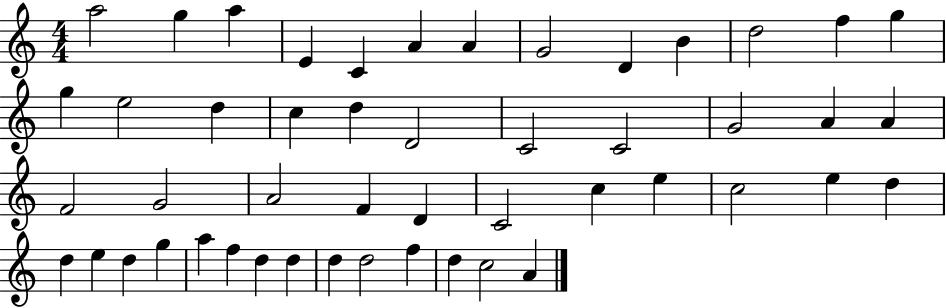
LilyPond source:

{
  \clef treble
  \numericTimeSignature
  \time 4/4
  \key c \major
  a''2 g''4 a''4 | e'4 c'4 a'4 a'4 | g'2 d'4 b'4 | d''2 f''4 g''4 | \break g''4 e''2 d''4 | c''4 d''4 d'2 | c'2 c'2 | g'2 a'4 a'4 | \break f'2 g'2 | a'2 f'4 d'4 | c'2 c''4 e''4 | c''2 e''4 d''4 | \break d''4 e''4 d''4 g''4 | a''4 f''4 d''4 d''4 | d''4 d''2 f''4 | d''4 c''2 a'4 | \break \bar "|."
}